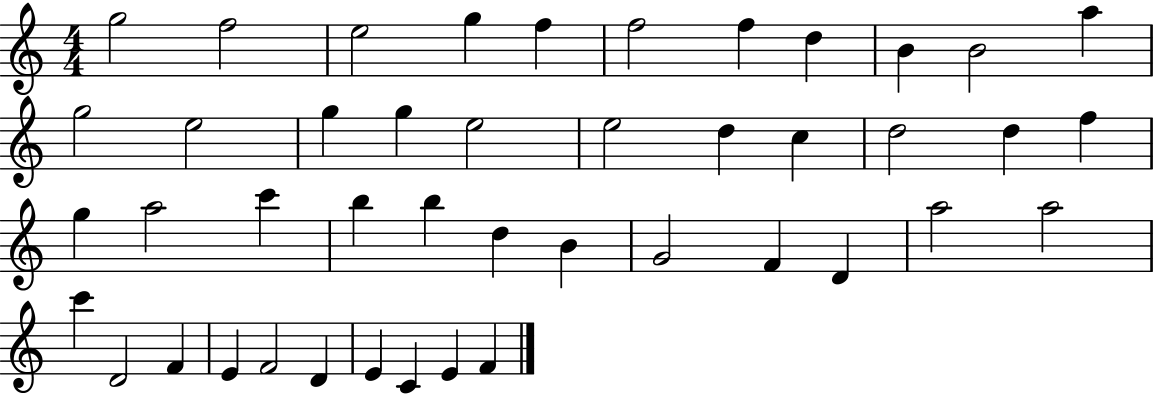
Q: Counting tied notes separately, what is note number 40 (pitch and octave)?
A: D4